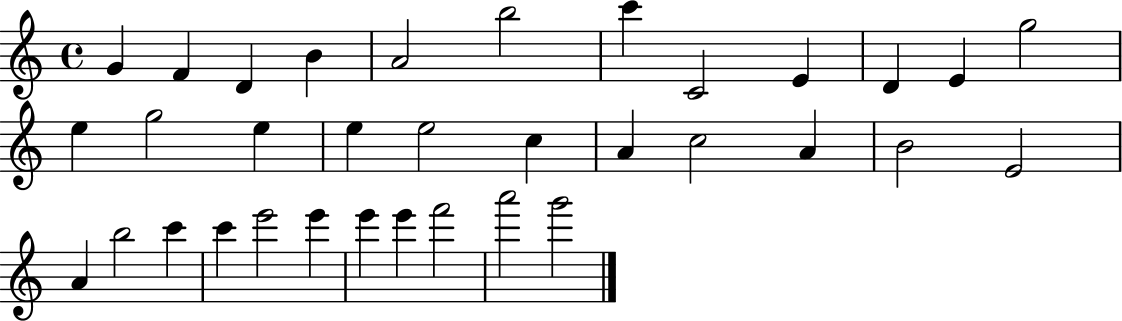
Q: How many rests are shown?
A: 0